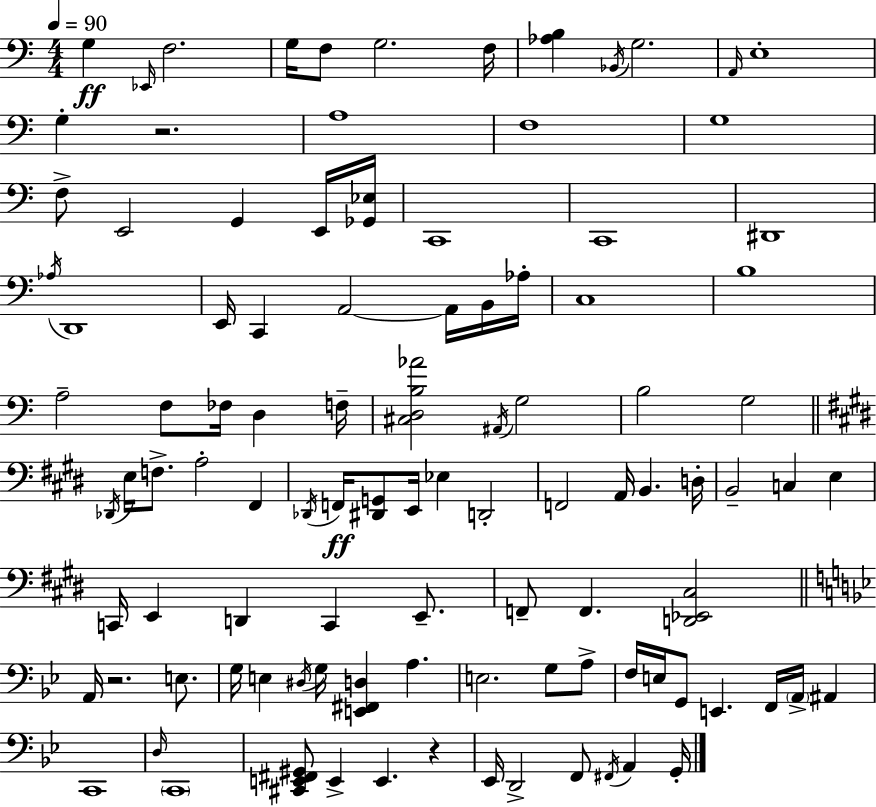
G3/q {Eb2/s} F3/h. G3/s F3/e G3/h. F3/s [Ab3,B3]/q {Bb2/s} G3/h. {A2/s} E3/w G3/q R/h. A3/w F3/w G3/w F3/e E2/h G2/q E2/s [Gb2,Eb3]/s C2/w C2/w D#2/w {Ab3/s} D2/w E2/s C2/q A2/h A2/s B2/s Ab3/s C3/w B3/w A3/h F3/e Fb3/s D3/q F3/s [C#3,D3,B3,Ab4]/h {A#2/s} G3/h B3/h G3/h {Db2/s} E3/s F3/e. A3/h F#2/q {Db2/s} F2/s [D#2,G2]/e E2/s Eb3/q D2/h F2/h A2/s B2/q. D3/s B2/h C3/q E3/q C2/s E2/q D2/q C2/q E2/e. F2/e F2/q. [D2,Eb2,C#3]/h A2/s R/h. E3/e. G3/s E3/q {D#3/s} G3/s [E2,F#2,D3]/q A3/q. E3/h. G3/e A3/e F3/s E3/s G2/e E2/q. F2/s A2/s A#2/q C2/w {D3/s} C2/w [C#2,E2,F#2,G#2]/e E2/q E2/q. R/q Eb2/s D2/h F2/e {F#2/s} A2/q G2/s